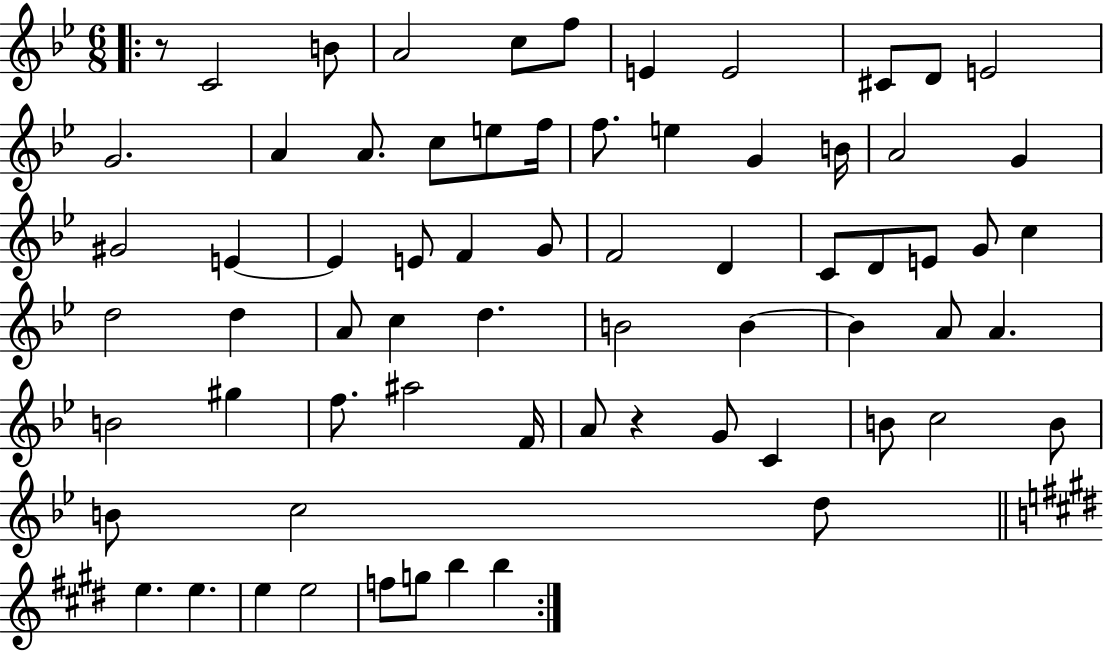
{
  \clef treble
  \numericTimeSignature
  \time 6/8
  \key bes \major
  \repeat volta 2 { \bar ".|:" r8 c'2 b'8 | a'2 c''8 f''8 | e'4 e'2 | cis'8 d'8 e'2 | \break g'2. | a'4 a'8. c''8 e''8 f''16 | f''8. e''4 g'4 b'16 | a'2 g'4 | \break gis'2 e'4~ | e'4 e'8 f'4 g'8 | f'2 d'4 | c'8 d'8 e'8 g'8 c''4 | \break d''2 d''4 | a'8 c''4 d''4. | b'2 b'4~ | b'4 a'8 a'4. | \break b'2 gis''4 | f''8. ais''2 f'16 | a'8 r4 g'8 c'4 | b'8 c''2 b'8 | \break b'8 c''2 d''8 | \bar "||" \break \key e \major e''4. e''4. | e''4 e''2 | f''8 g''8 b''4 b''4 | }
}